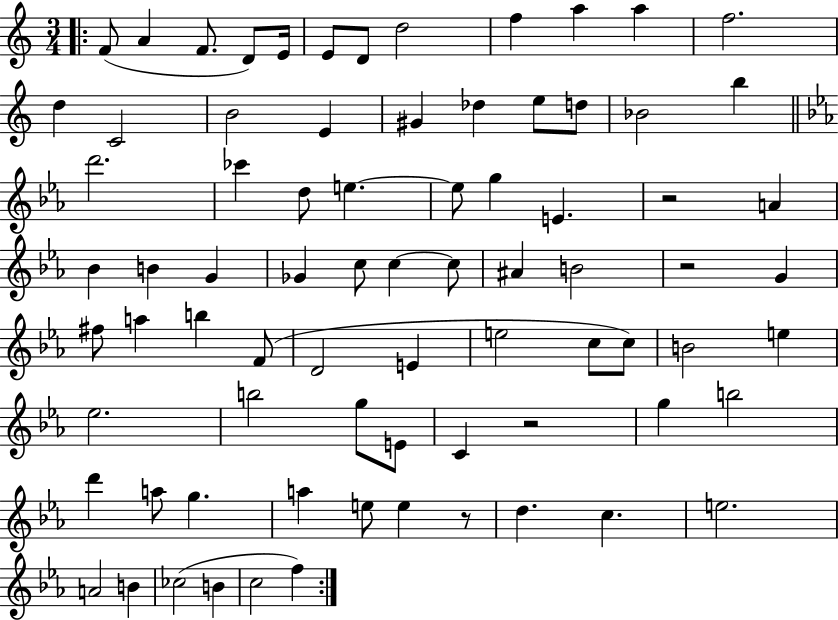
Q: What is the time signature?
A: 3/4